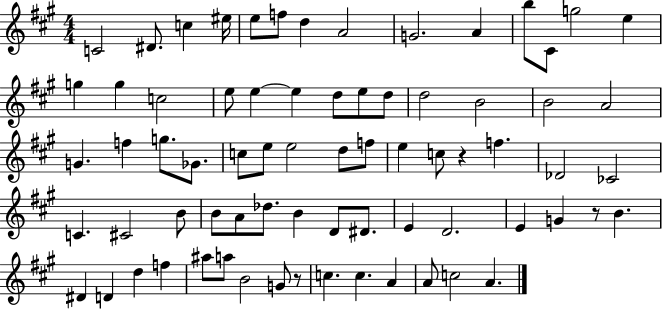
C4/h D#4/e. C5/q E#5/s E5/e F5/e D5/q A4/h G4/h. A4/q B5/e C#4/e G5/h E5/q G5/q G5/q C5/h E5/e E5/q E5/q D5/e E5/e D5/e D5/h B4/h B4/h A4/h G4/q. F5/q G5/e. Gb4/e. C5/e E5/e E5/h D5/e F5/e E5/q C5/e R/q F5/q. Db4/h Cb4/h C4/q. C#4/h B4/e B4/e A4/e Db5/e. B4/q D4/e D#4/e. E4/q D4/h. E4/q G4/q R/e B4/q. D#4/q D4/q D5/q F5/q A#5/e A5/e B4/h G4/e R/e C5/q. C5/q. A4/q A4/e C5/h A4/q.